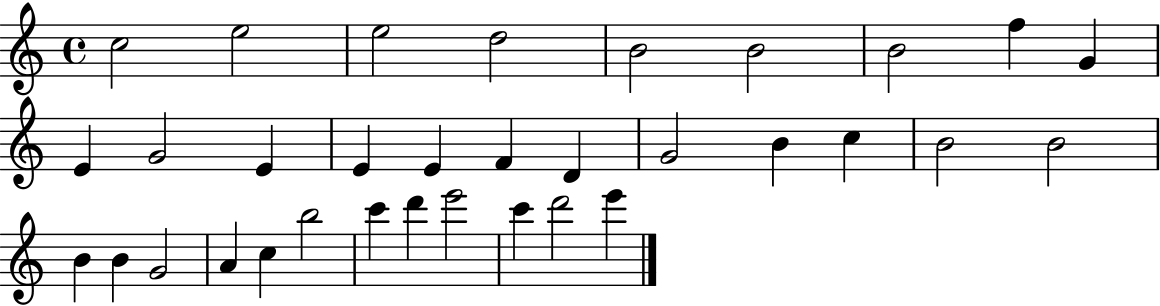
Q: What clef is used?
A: treble